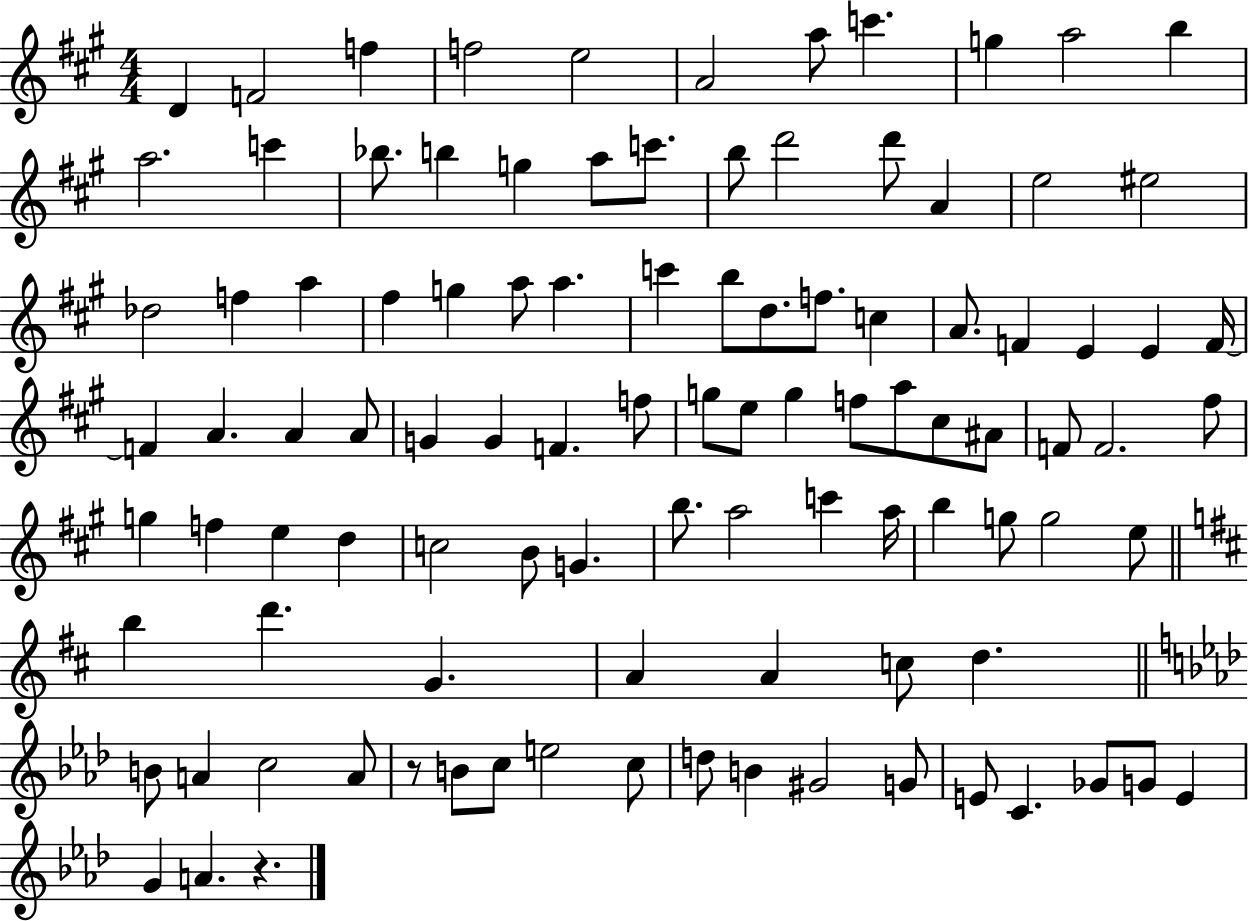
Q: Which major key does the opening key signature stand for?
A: A major